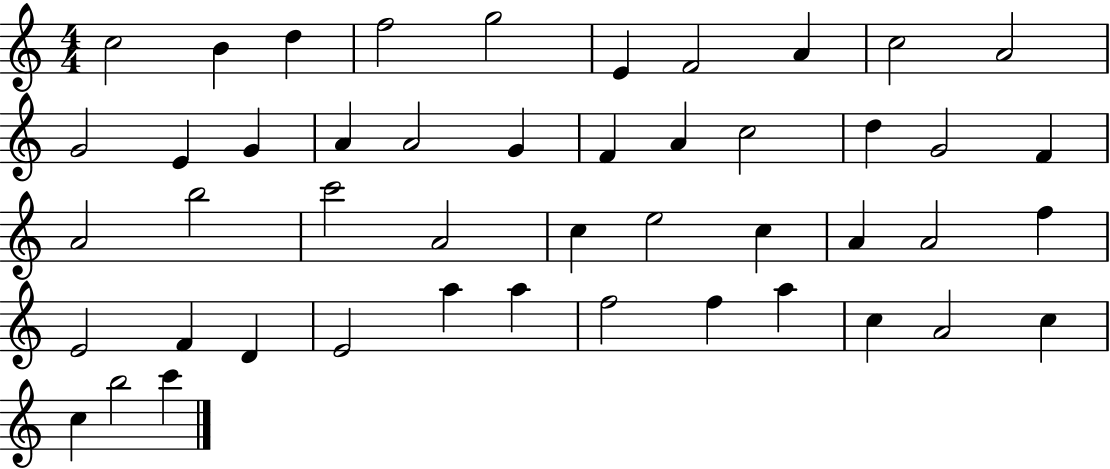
{
  \clef treble
  \numericTimeSignature
  \time 4/4
  \key c \major
  c''2 b'4 d''4 | f''2 g''2 | e'4 f'2 a'4 | c''2 a'2 | \break g'2 e'4 g'4 | a'4 a'2 g'4 | f'4 a'4 c''2 | d''4 g'2 f'4 | \break a'2 b''2 | c'''2 a'2 | c''4 e''2 c''4 | a'4 a'2 f''4 | \break e'2 f'4 d'4 | e'2 a''4 a''4 | f''2 f''4 a''4 | c''4 a'2 c''4 | \break c''4 b''2 c'''4 | \bar "|."
}